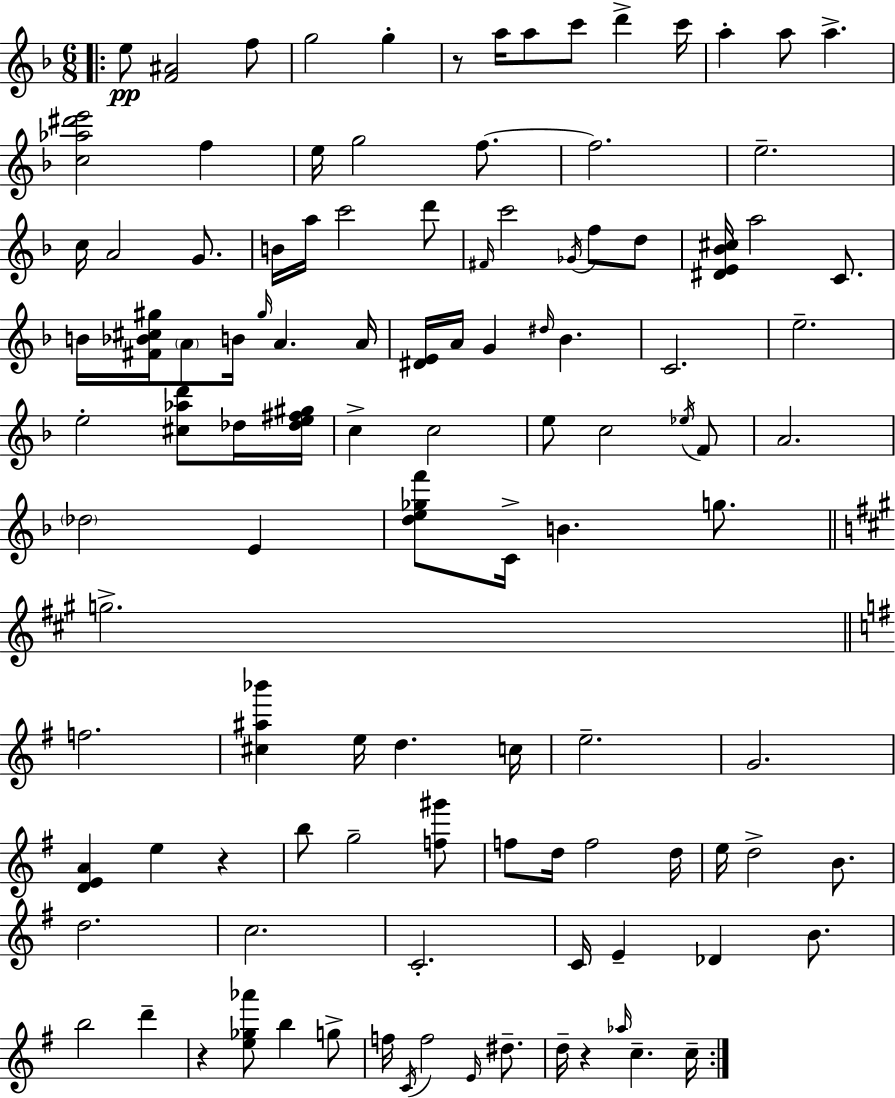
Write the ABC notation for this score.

X:1
T:
M:6/8
L:1/8
K:Dm
|: !pp!e [F^A]4 f | g4 .g2 | z a/2 a c' !accent!d'2 c'/2 | .a2 a !accent!a3 |
[c_a^d'e']4 f2 | e/2 g4 f3/2- | f6 | !tenuto!e6 |
c/2 A4 G3/2 | =B/2 a/2 c'4 d' | {^F/2} c'4 {/_G/2} =f d | [^DEB^c]/2 a4 =C3/2 |
=B/2 [^F_B^c^g]/2 A =B/2 {^g/2} A3 A/2 | [^DE]/2 A/2 G2 {^d/2} B3 | C6 | !tenuto!e6 |
.e4 [^c_ad'] _d/2 [_de^f^g]/2 | !accent!c2 c4 | e c4 {/_e/2} F | A6 |
_d4 E2 | [de_gf'] !accent!C/2 =B3 =g3/2 ||
K:A
!accent!=g6 ||
K:Em
=f6 | [^c^a_b']2 e/2 d3 =c/2 | !tenuto!e6 | G6 |
[DEA]2 e2 z2 | b !tenuto!g4 [=f^g'] | =f d/2 =f4 d/2 | e/2 !accent!d4 B3/2 |
d6 | c6 | .C6 | C/2 !tenuto!E2 _D2 B3/2 |
b4 !tenuto!d'2 | z2 [e_g_a'] b2 !accent!=g | =f/2 {/C/2} =f4 {E/2} !tenuto!^d3/2 | !tenuto!d/2 z2 {_a/2} !tenuto!c3 !tenuto!c/2 :|